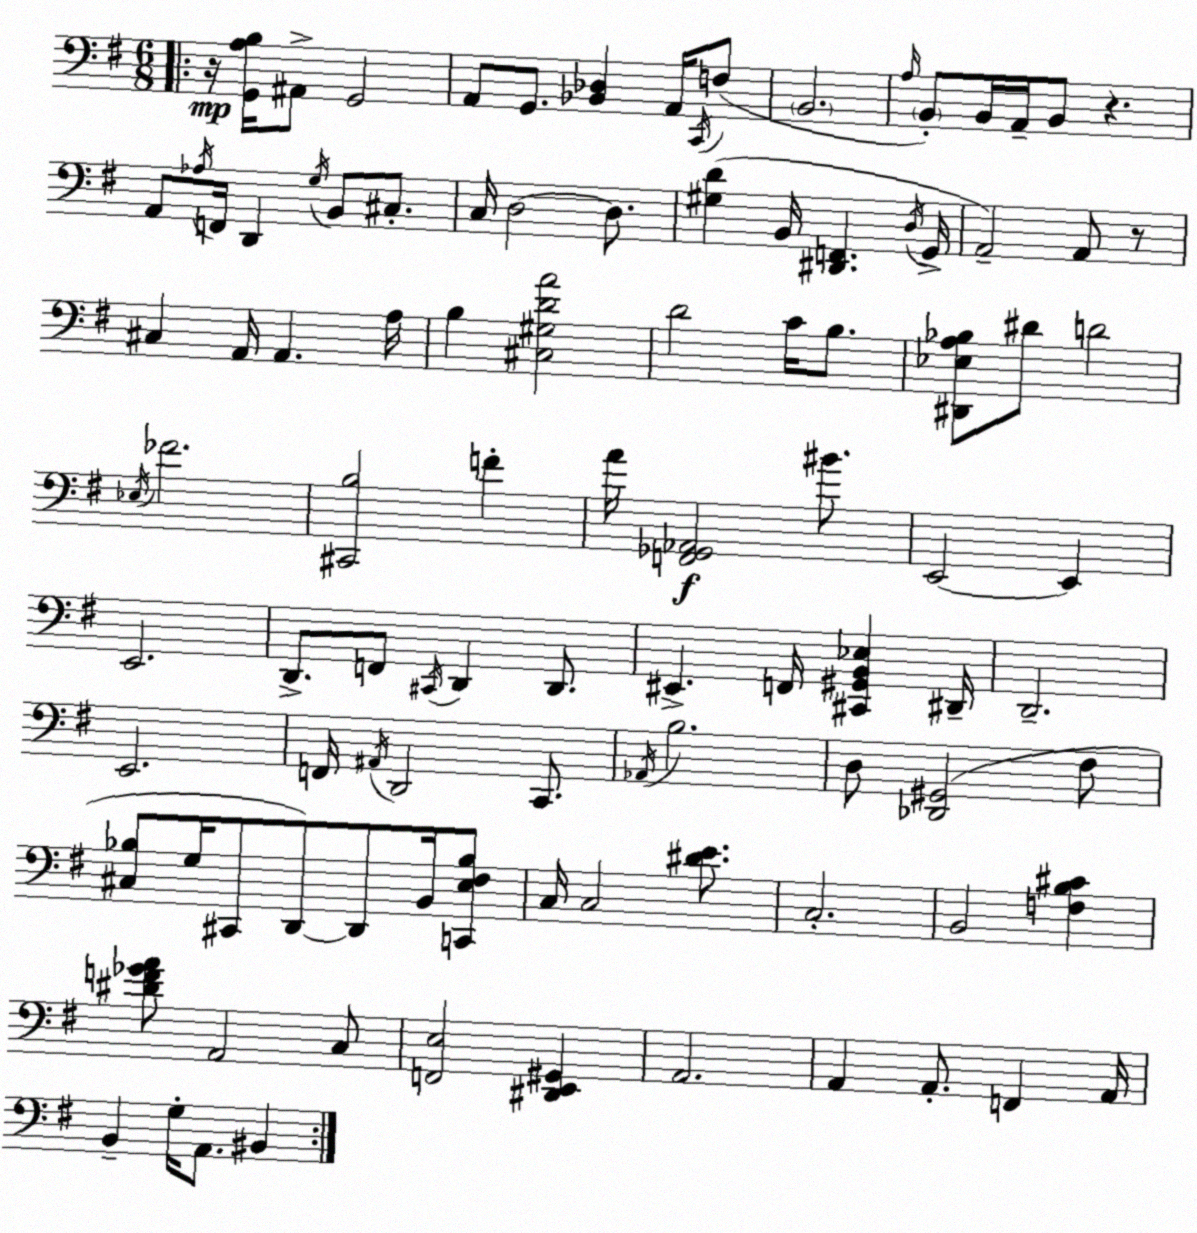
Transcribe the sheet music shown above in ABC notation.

X:1
T:
M:6/8
L:1/8
K:G clef=bass
|: !mp!z/2 [G,,A,B,]/2 !accent!^A,, G,,4 | A,, G,,3/2 [_B,,_D,]2 A,,/2 {/C,,/2} (=F, | B,,6 | {A,/2} .B,,) B,,/2 !tenuto!A,,/2 B,, z3 |
A,, {/_A,/2} =F,,/2 D,,2 {/G,/2} B,, .^C,3/2 | C,/2 D,4- D,3/2 | ([^G,D]2 B,,/2 [^D,,=F,,]3 {/=D,/2} !accent!=G,,/2 | !tenuto!A,,4) A,, z |
^C,2 A,,/2 A,,3 A,/2 | B,2 [^C,^G,DA]4 | D4 C/2 B,3/2 | [^D,,_E,A,_B,] ^D =D4 |
{/_E,/2} _F6 | [^C,,B,]4 .=F2 | A/2 !f![=F,,_G,,_A,,]4 ^B3/2 | E,,4- E,,2 |
E,,6 | !accent!D,,3/2 =F,, {/^C,,/2} D,,2 D,,3/2 | !accent!^E,,3 =F,,/2 [^C,,^G,,B,,_E,]2 !tenuto!^D,,/2 | !tenuto!D,,6 |
E,,6 | =F,,/2 {/^A,,/2} D,,4 C,,3/2 | {/_A,,/2} B,6 | D, ([_D,,^G,,]4 F, |
[^C,_B,] G,/2 ^C,, D,,-) D,, =B,,/2 [=C,,E,F,_B,] | C,/2 C,4 [^DE]3/2 | .C,6 | B,,4 [=F,B,^C]2 |
[^D=F_GA] A,,4 C, | [=F,,E,]4 [^D,,E,,^G,,]2 | A,,6 | A,,2 .A,,3/2 =F,,2 A,,/2 |
!tenuto!B,,2 .G,/2 A,,3/2 ^B,,2 :|